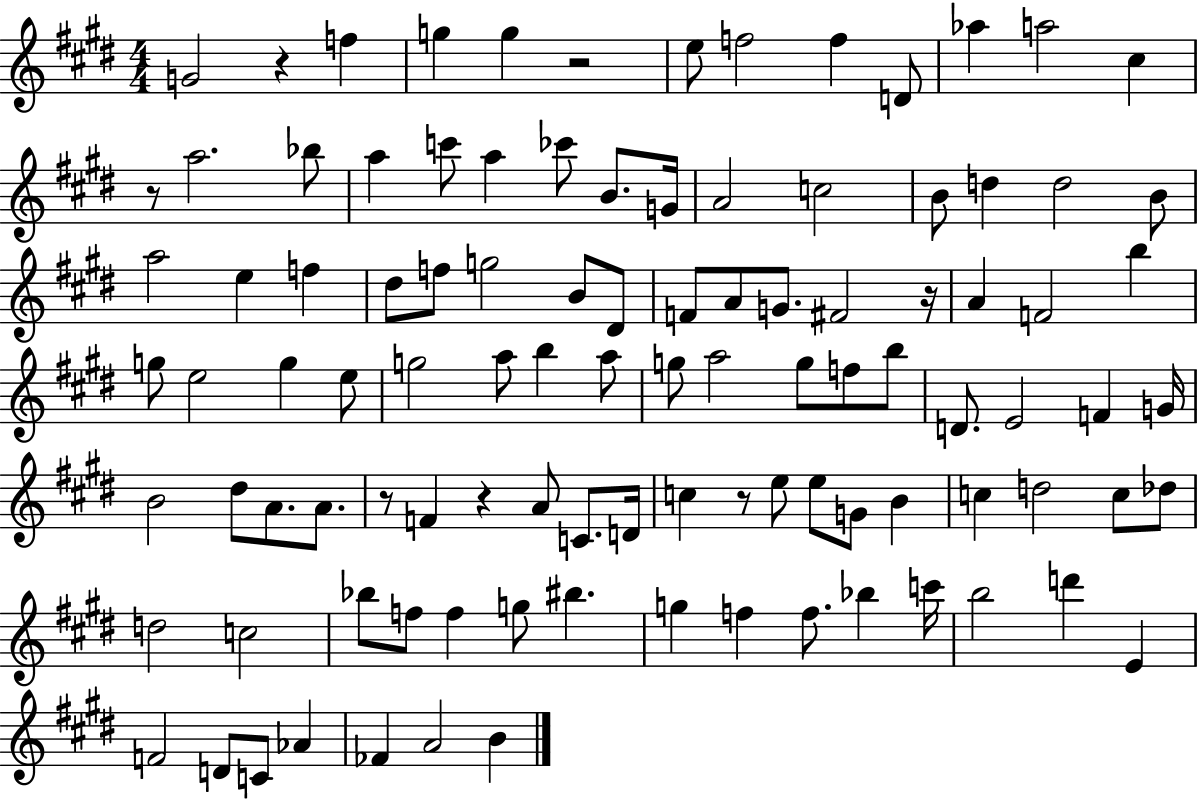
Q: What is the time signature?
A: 4/4